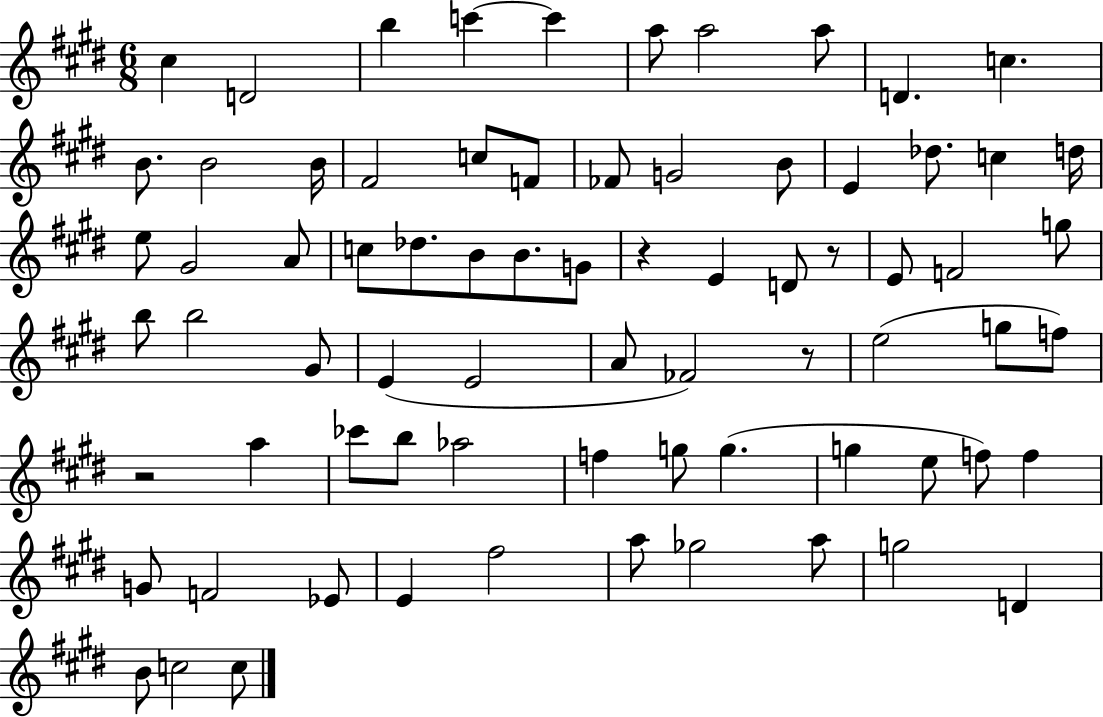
X:1
T:
M:6/8
L:1/8
K:E
c2 =D4 | b2 =c'2- =c'2 | a a4 a | =D3 =c3 |
B3/2 B4 B/2 | F4 =c =F | _F =G4 B | E2 _d3/2 =c2 =d/2 |
e G4 A | =c _d3/2 B B3/2 =G | z2 E2 =D z | E =F4 =g |
b b4 G | (E2 E4 | A _F4) z | (e4 =g =f) |
z4 a2 | _c' b _a4 | =f2 =g (=g3 | =g2 e =f) =f2 |
=G =F4 _E | E2 f4 | a _g4 a | =g4 =D2 |
B =c4 =c |]